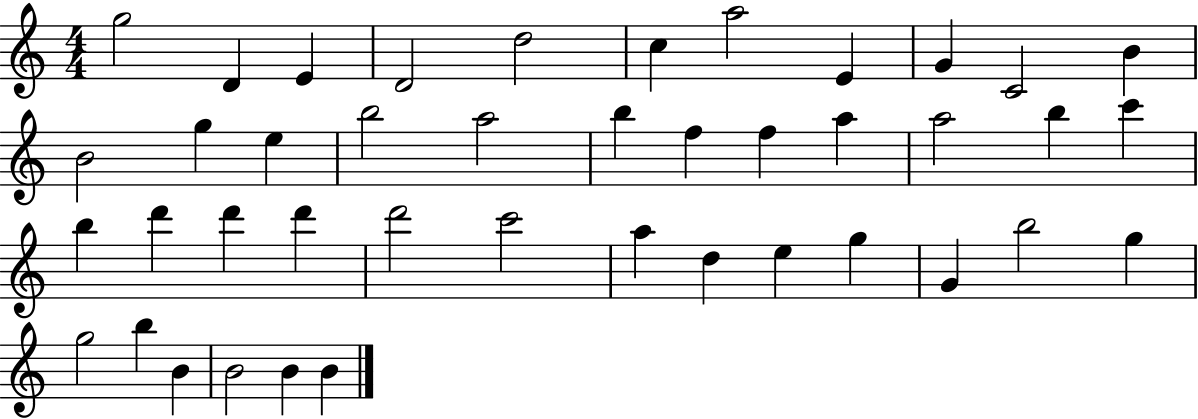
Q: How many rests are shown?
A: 0